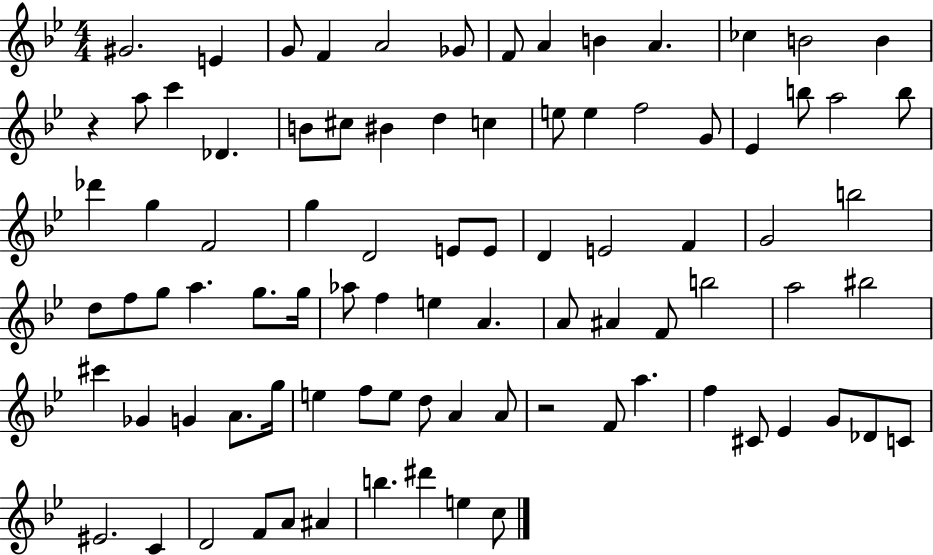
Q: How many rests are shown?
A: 2